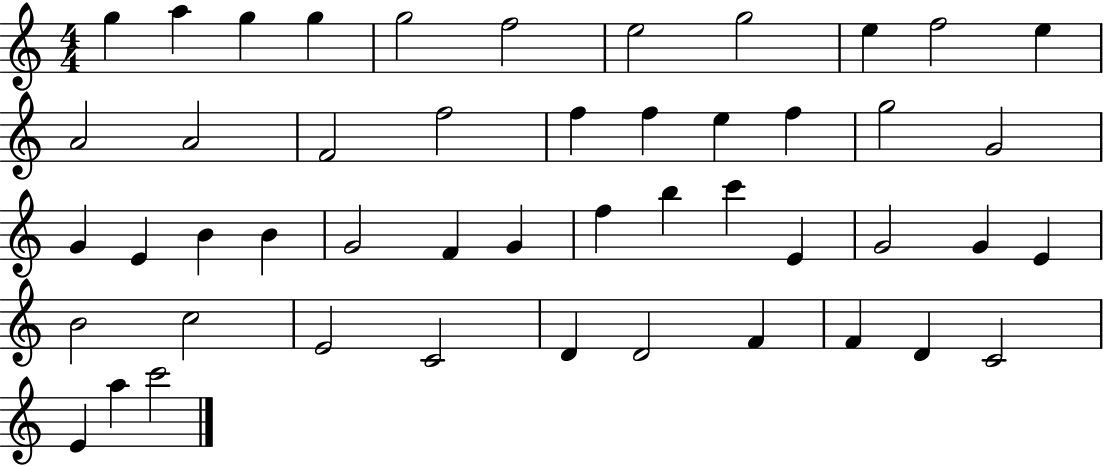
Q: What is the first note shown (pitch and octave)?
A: G5